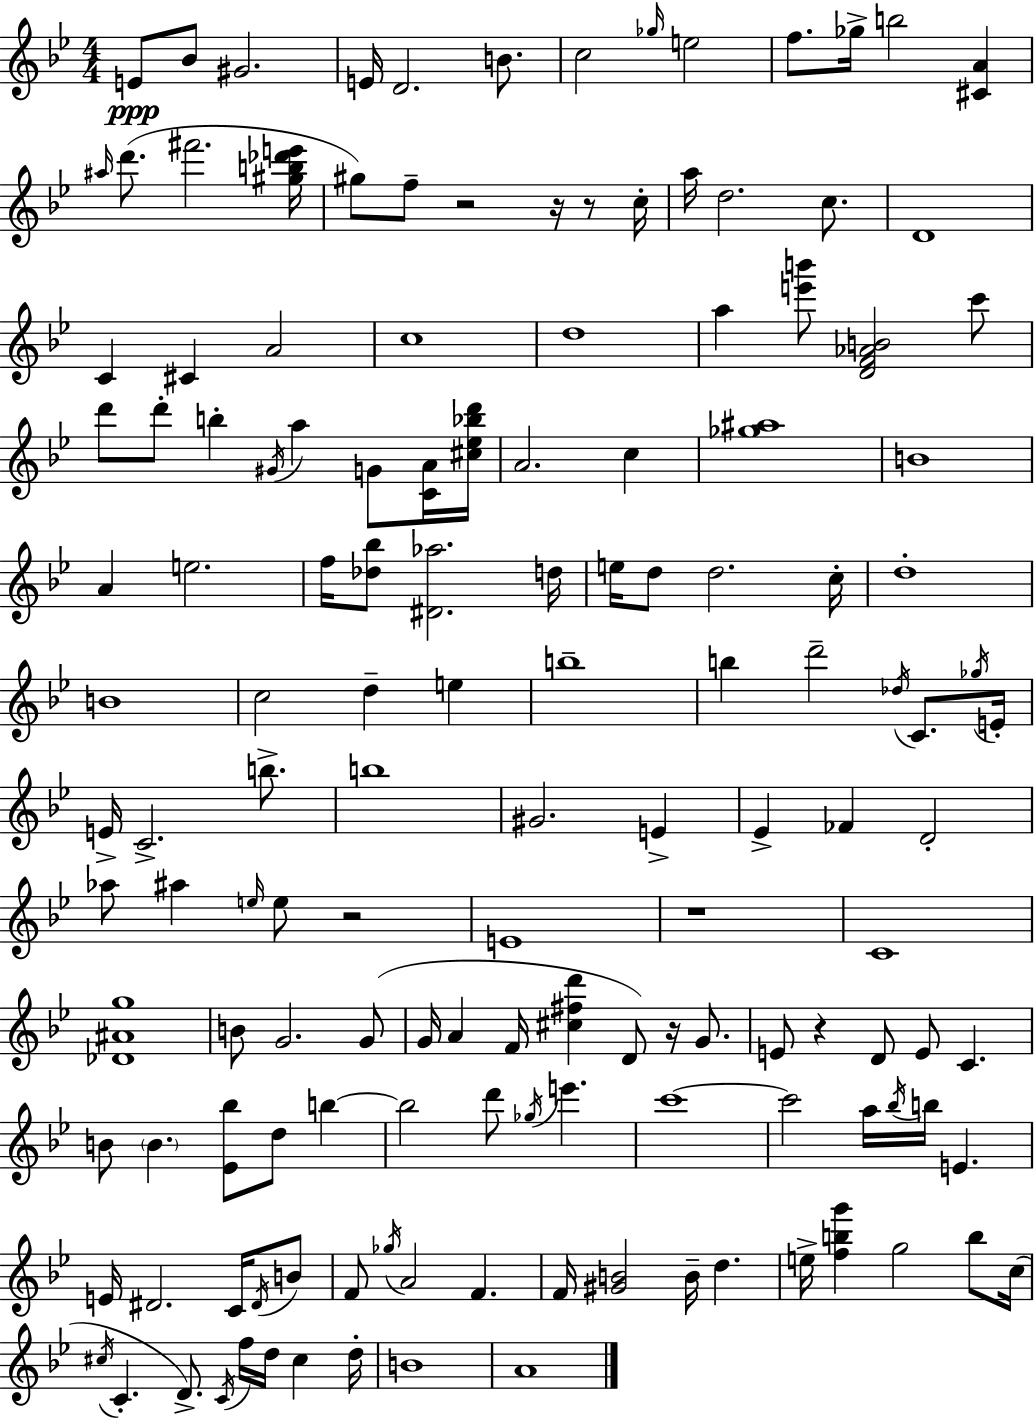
{
  \clef treble
  \numericTimeSignature
  \time 4/4
  \key bes \major
  e'8\ppp bes'8 gis'2. | e'16 d'2. b'8. | c''2 \grace { ges''16 } e''2 | f''8. ges''16-> b''2 <cis' a'>4 | \break \grace { ais''16 } d'''8.( fis'''2. <gis'' b'' des''' e'''>16 | gis''8) f''8-- r2 r16 r8 c''16-. | a''16 d''2. c''8. | d'1 | \break c'4 cis'4 a'2 | c''1 | d''1 | a''4 <e''' b'''>8 <d' f' aes' b'>2 c'''8 | \break d'''8 d'''8-. b''4-. \acciaccatura { gis'16 } a''4 g'8 <c' a'>16 <cis'' ees'' bes'' d'''>16 | a'2. c''4 | <ges'' ais''>1 | b'1 | \break a'4 e''2. | f''16 <des'' bes''>8 <dis' aes''>2. d''16 | e''16 d''8 d''2. c''16-. | d''1-. | \break b'1 | c''2 d''4-- e''4 | b''1-- | b''4 d'''2-- \acciaccatura { des''16 } c'8. \acciaccatura { ges''16 } e'16-. | \break e'16-> c'2.-> b''8.-> | b''1 | gis'2. e'4-> | ees'4-> fes'4 d'2-. | \break aes''8 ais''4 \grace { e''16 } e''8 r2 | e'1 | r1 | c'1 | \break <des' ais' g''>1 | b'8 g'2. g'8( | g'16 a'4 f'16 <cis'' fis'' d'''>4 d'8) r16 g'8. | e'8 r4 d'8 e'8 c'4. | \break b'8 \parenthesize b'4. <ees' bes''>8 d''8 b''4~ | b''2 d'''8 \acciaccatura { ges''16 } e'''4. | c'''1~ | c'''2 a''16 \acciaccatura { bes''16 } b''16 e'4. | \break e'16 dis'2. c'16 \acciaccatura { dis'16 } b'8 | f'8 \acciaccatura { ges''16 } a'2 f'4. | f'16 <gis' b'>2 b'16-- d''4. | e''16-> <f'' b'' g'''>4 g''2 b''8 c''16( | \break \acciaccatura { cis''16 } c'4.-. d'8.->) \acciaccatura { c'16 } f''16 d''16 cis''4 d''16-. | b'1 | a'1 | \bar "|."
}